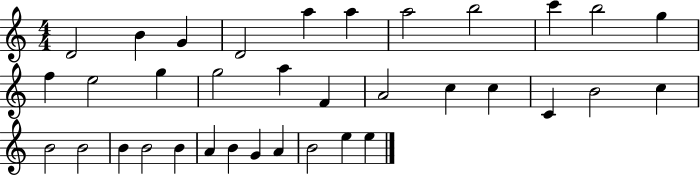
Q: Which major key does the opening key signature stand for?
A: C major